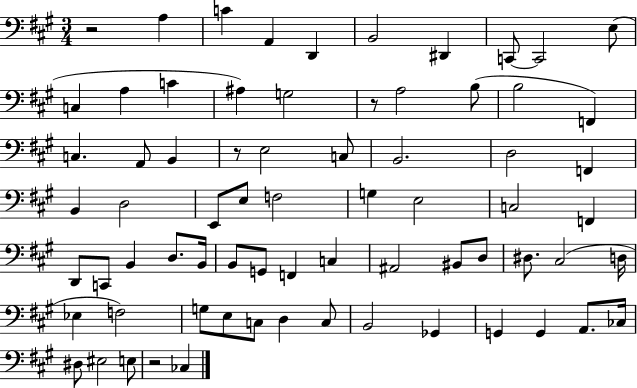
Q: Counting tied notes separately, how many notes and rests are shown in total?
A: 71